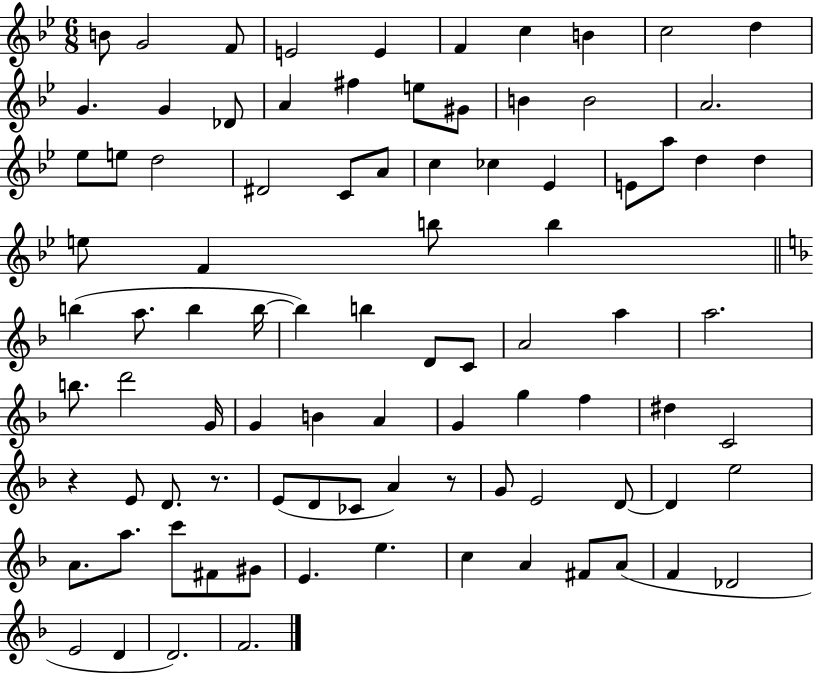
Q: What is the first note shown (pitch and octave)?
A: B4